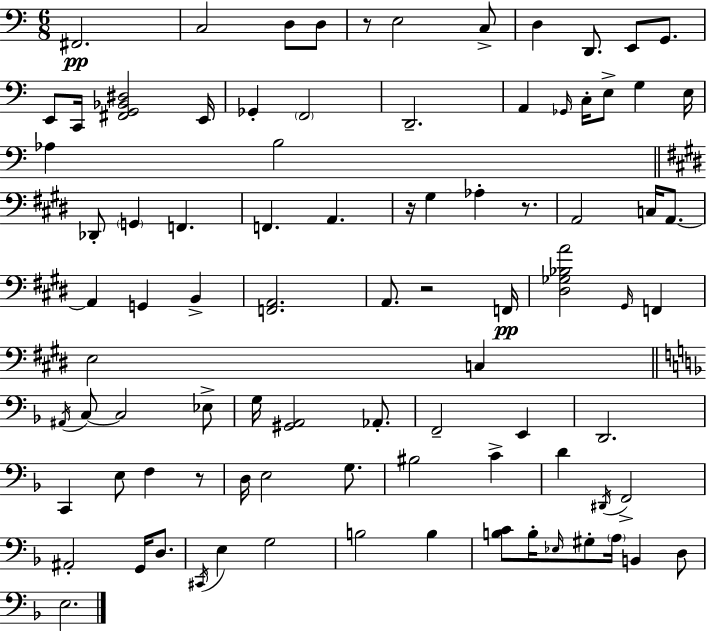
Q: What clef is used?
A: bass